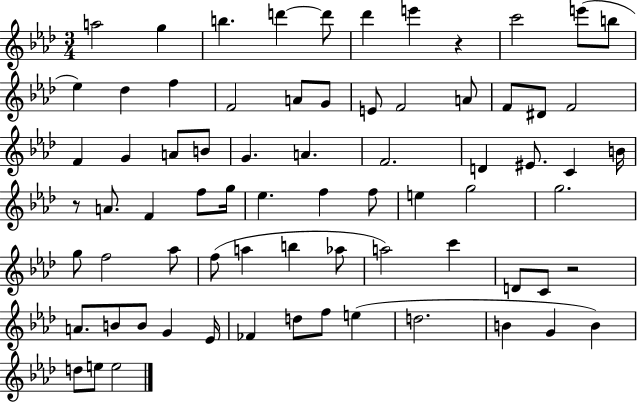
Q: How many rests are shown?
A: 3